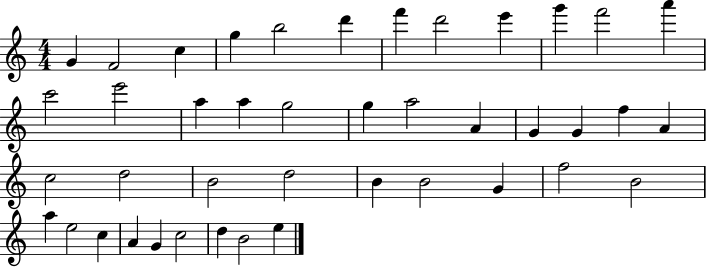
G4/q F4/h C5/q G5/q B5/h D6/q F6/q D6/h E6/q G6/q F6/h A6/q C6/h E6/h A5/q A5/q G5/h G5/q A5/h A4/q G4/q G4/q F5/q A4/q C5/h D5/h B4/h D5/h B4/q B4/h G4/q F5/h B4/h A5/q E5/h C5/q A4/q G4/q C5/h D5/q B4/h E5/q